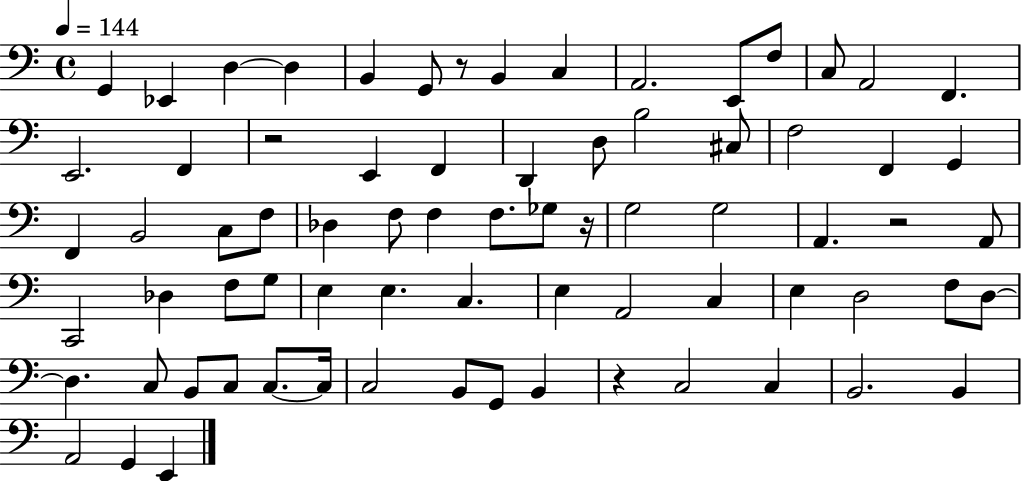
{
  \clef bass
  \time 4/4
  \defaultTimeSignature
  \key c \major
  \tempo 4 = 144
  g,4 ees,4 d4~ d4 | b,4 g,8 r8 b,4 c4 | a,2. e,8 f8 | c8 a,2 f,4. | \break e,2. f,4 | r2 e,4 f,4 | d,4 d8 b2 cis8 | f2 f,4 g,4 | \break f,4 b,2 c8 f8 | des4 f8 f4 f8. ges8 r16 | g2 g2 | a,4. r2 a,8 | \break c,2 des4 f8 g8 | e4 e4. c4. | e4 a,2 c4 | e4 d2 f8 d8~ | \break d4. c8 b,8 c8 c8.~ c16 | c2 b,8 g,8 b,4 | r4 c2 c4 | b,2. b,4 | \break a,2 g,4 e,4 | \bar "|."
}